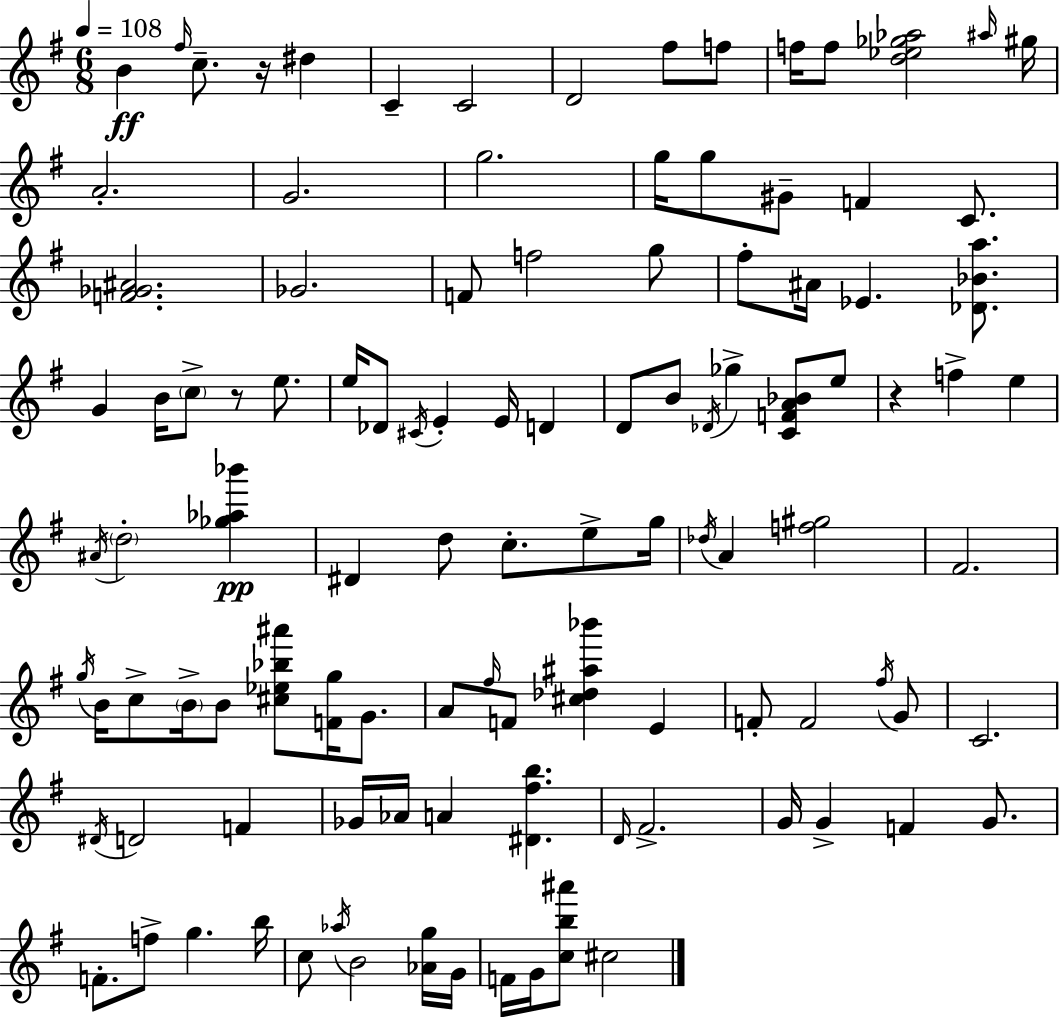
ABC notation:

X:1
T:
M:6/8
L:1/8
Q:1/4=108
K:Em
!ff!B2 {f/2} !tenuto!c3/2 z/2 ^d2 | !tenuto!C2 C4 | D4 f =f | =f/2 =f [d_e_g_a]4 {^a/2} ^g/2 |
.A6 | G6 | g6 | g/2 g !tenuto!^G =F2 C3/2 |
[=F_G^A]6 | _G6 | =F =f4 g | .f ^A/2 _E3 [_D_B=a]3/2 |
G2 B/2 !accent!c z e3/2 | e/2 _D {/^C/2} .E2 E/2 =D2 | D B {/_D/2} !accent!_g2 [C=FA_B] e | z2 !accent!=f2 e2 |
{/^A/2} .d4 !pp![_g_a_b']2 | ^D2 =d .c3/2 !accent!e g/2 | {/_d/2} A2 [=f^g]4 | F6 |
{/g/2} B/2 !accent!c !accent!B/2 B [^c_e_b^a'] [=Fg]/2 G3/2 | A {f/2} =F [^c_d^a_b']2 E2 | .=F =F4 {/^f/2} G | C6 |
{/^D/2} =D4 =F2 | _G/2 _A/2 =A2 [^Dfb]3 | {D/2} !accent!F6 | G/2 !accent!G2 =F2 G3/2 |
.=F3/2 !accent!=f g3 b/2 | c {/_a/2} B4 [_Ag]/2 G/2 | =F/2 G/2 [cb^a'] ^c4 |]